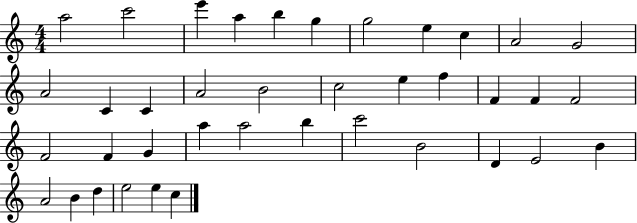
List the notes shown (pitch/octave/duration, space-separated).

A5/h C6/h E6/q A5/q B5/q G5/q G5/h E5/q C5/q A4/h G4/h A4/h C4/q C4/q A4/h B4/h C5/h E5/q F5/q F4/q F4/q F4/h F4/h F4/q G4/q A5/q A5/h B5/q C6/h B4/h D4/q E4/h B4/q A4/h B4/q D5/q E5/h E5/q C5/q